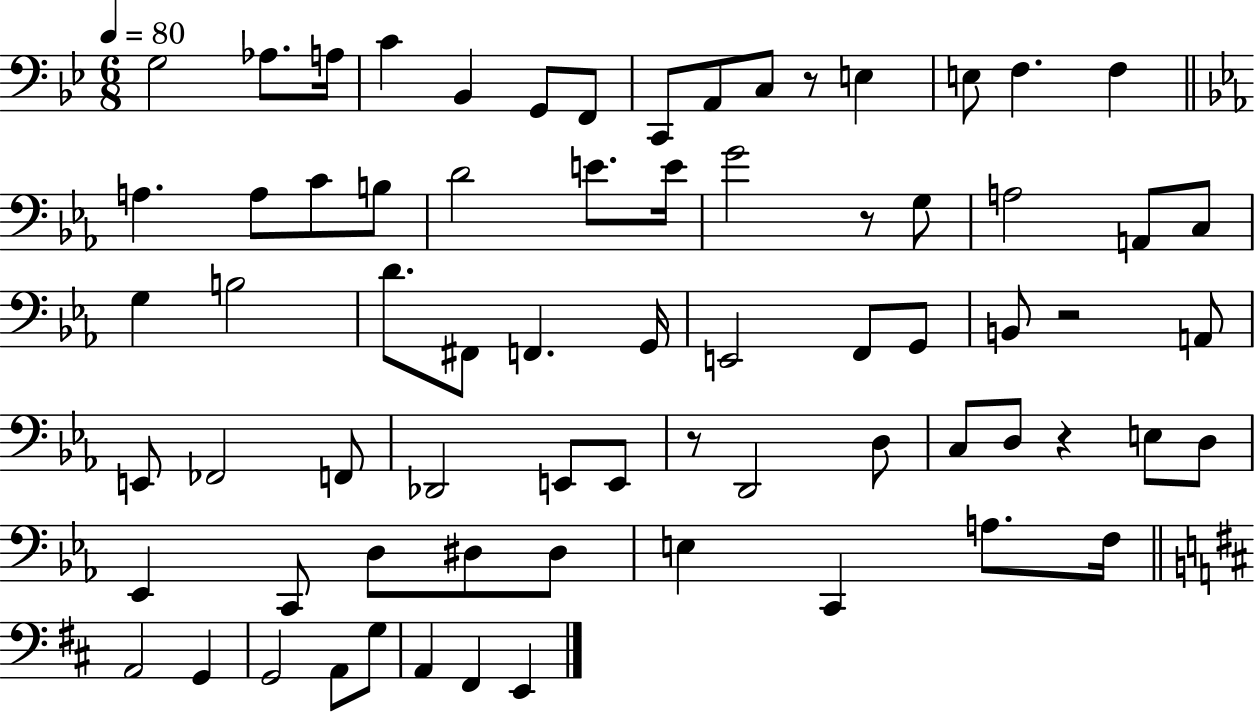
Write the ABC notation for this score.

X:1
T:
M:6/8
L:1/8
Q:1/4=80
K:Bb clef=bass
G,4 _A,3/2 =A,/2 | C2 B,,2 G,, F,, | C,, A,, C, z =E,2 | =E, F,3 F,2 ||
K:Cm clef=bass
=A,3 =A, C =B, | D4 =E3/2 =E/2 | G4 z G, | =A,4 =A,, C, |
G,2 =B,4 | D3/2 ^F,, =F,,3 G,,/2 | =E,,4 F,, G,, | =B,, z4 =A,, |
=E,, _F,,4 =F,, | _D,,4 =E,, =E,, | z D,,4 D, | C, D, z2 =E, D, |
E,,2 C,, D, ^D, ^D, | =E,2 C,,2 =A,3/2 F,/2 ||
K:Bm clef=bass
A,,4 G,,2 | G,,4 A,, G, | A,,2 F,,2 E,,2 |]